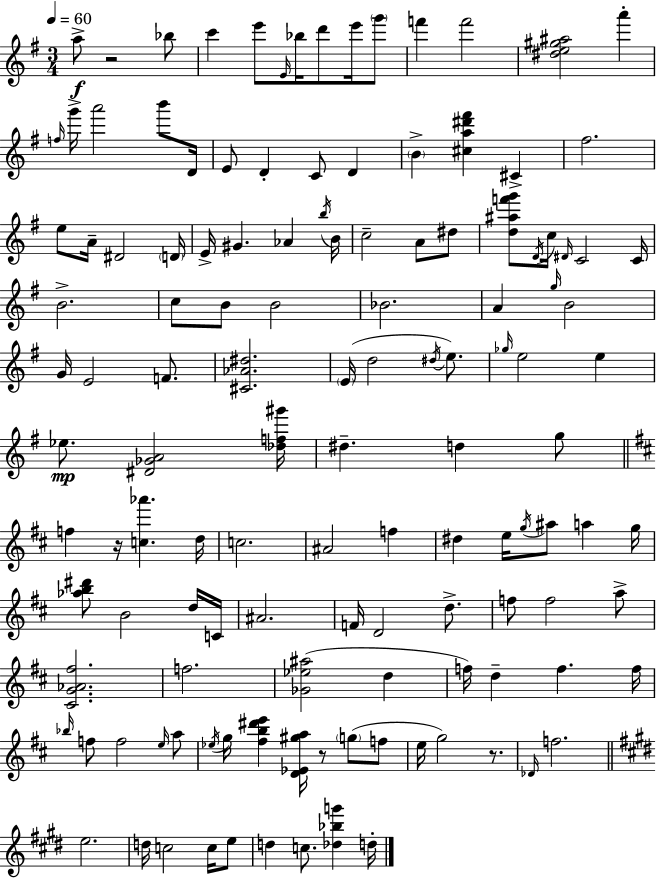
A5/e R/h Bb5/e C6/q E6/e {E4/s} Bb5/s D6/e E6/s G6/e F6/q F6/h [D#5,E5,G#5,A#5]/h A6/q {F5/s} G6/s A6/h B6/e D4/s E4/e D4/q C4/e D4/q B4/q [C#5,A5,D#6,F#6]/q C#4/q F#5/h. E5/e A4/s D#4/h D4/s E4/s G#4/q. Ab4/q {B5/s} B4/s C5/h A4/e D#5/e [D5,A#5,F6,G6]/e {D4/s} C5/s {D#4/s} C4/h C4/s B4/h. C5/e B4/e B4/h Bb4/h. A4/q {G5/s} B4/h G4/s E4/h F4/e. [C#4,Ab4,D#5]/h. E4/s D5/h {D#5/s} E5/e. {Gb5/s} E5/h E5/q Eb5/e. [D#4,Gb4,A4]/h [Db5,F5,G#6]/s D#5/q. D5/q G5/e F5/q R/s [C5,Ab6]/q. D5/s C5/h. A#4/h F5/q D#5/q E5/s {G5/s} A#5/e A5/q G5/s [Ab5,B5,D#6]/e B4/h D5/s C4/s A#4/h. F4/s D4/h D5/e. F5/e F5/h A5/e [C#4,G4,Ab4,F#5]/h. F5/h. [Gb4,Eb5,A#5]/h D5/q F5/s D5/q F5/q. F5/s {Bb5/s} F5/e F5/h {E5/s} A5/e {Eb5/s} G5/s [F#5,B5,D#6,E6]/q [D4,Eb4,G#5,A5]/s R/e G5/e F5/e E5/s G5/h R/e. {Db4/s} F5/h. E5/h. D5/s C5/h C5/s E5/e D5/q C5/e. [Db5,Bb5,G6]/q D5/s